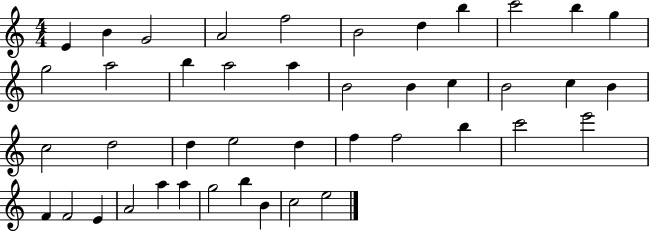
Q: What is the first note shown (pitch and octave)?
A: E4